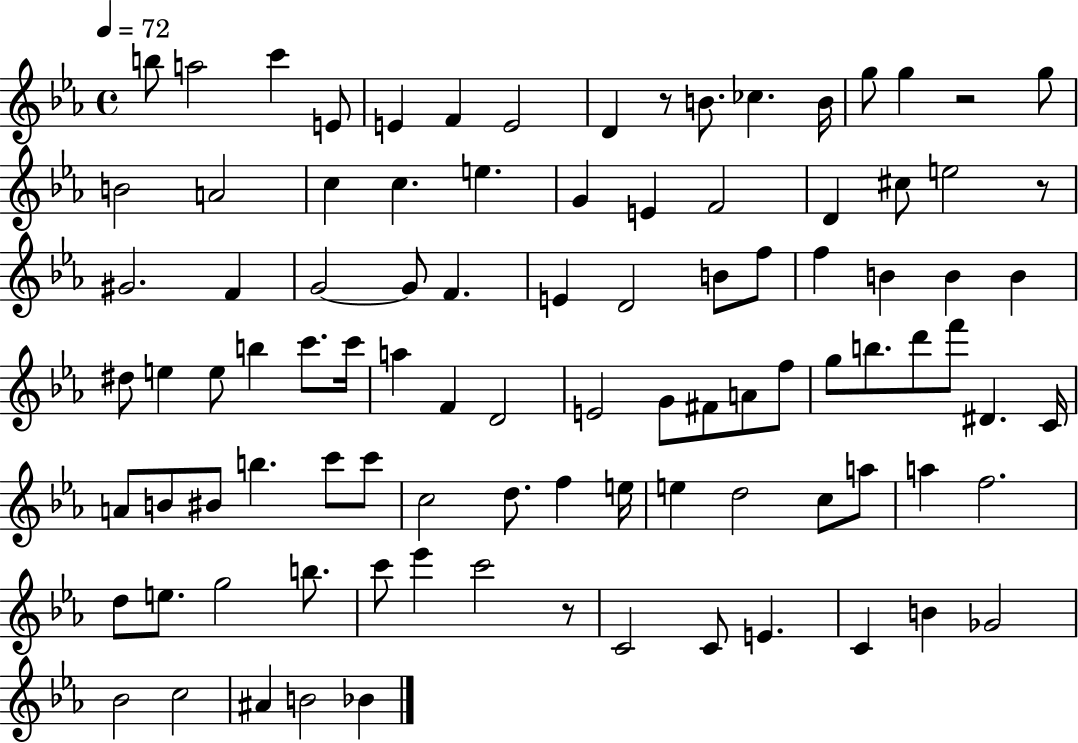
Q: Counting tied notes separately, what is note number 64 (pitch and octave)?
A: C6